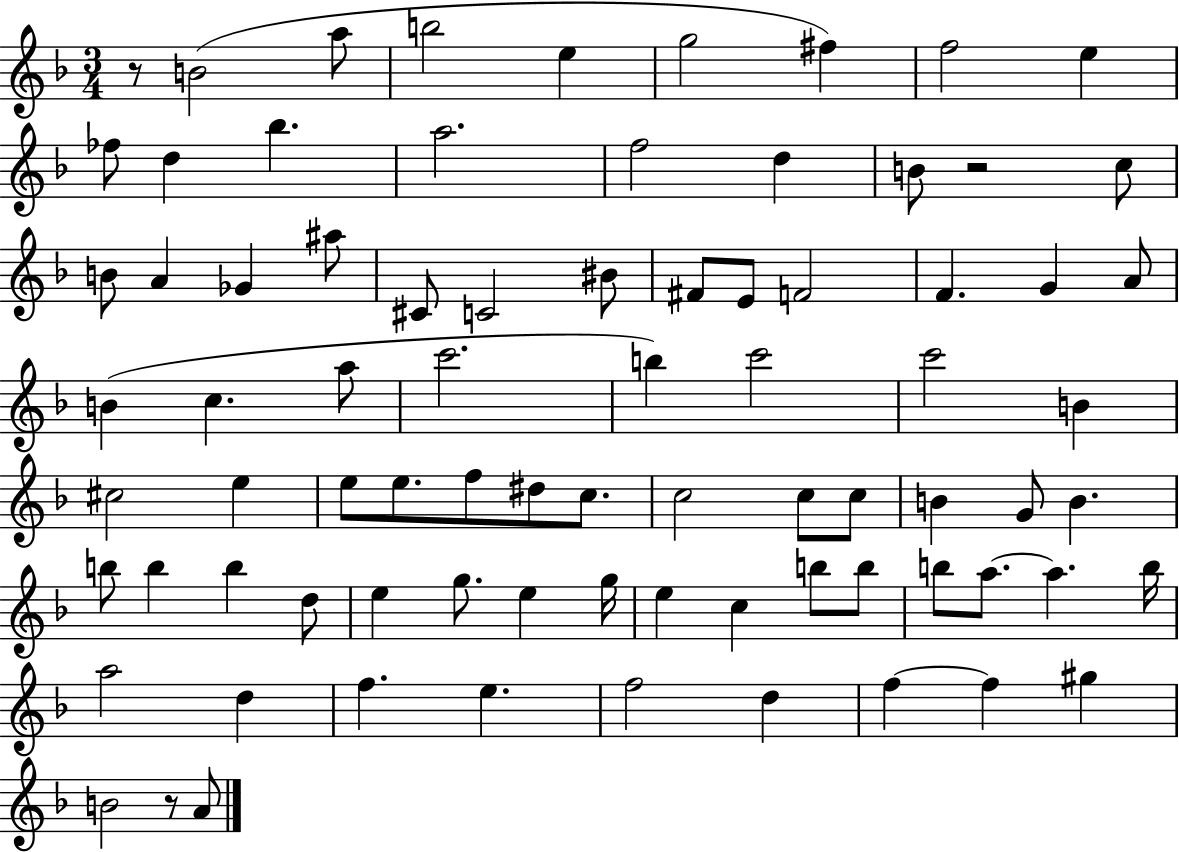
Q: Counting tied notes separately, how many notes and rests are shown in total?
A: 80